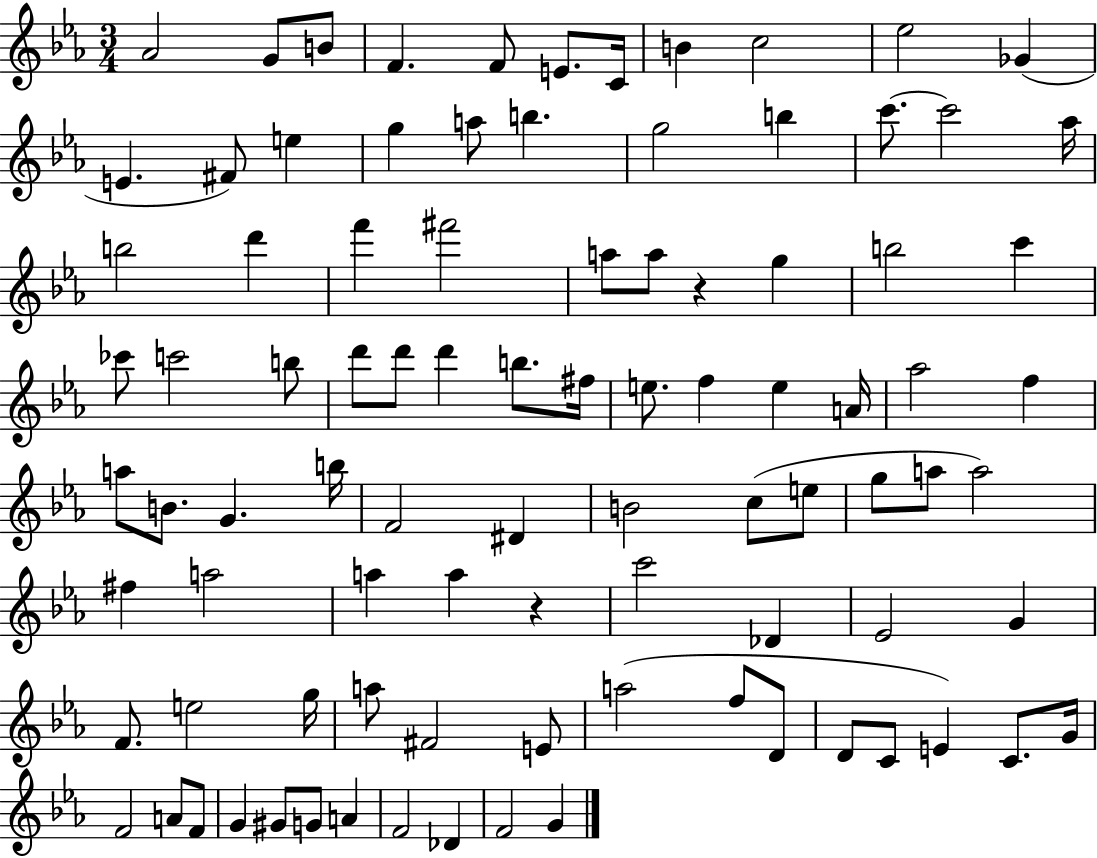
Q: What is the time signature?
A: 3/4